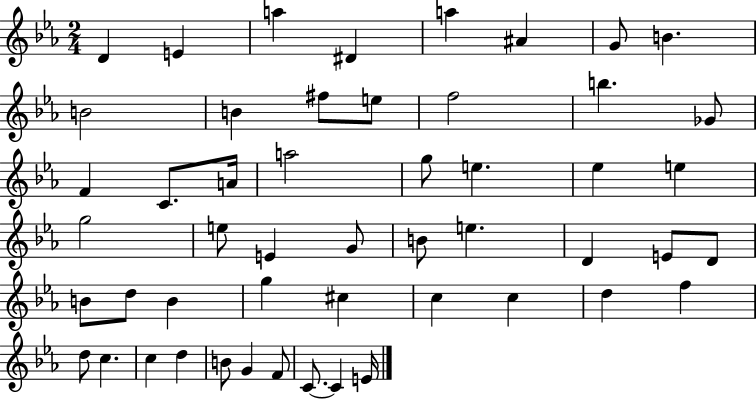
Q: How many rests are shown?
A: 0